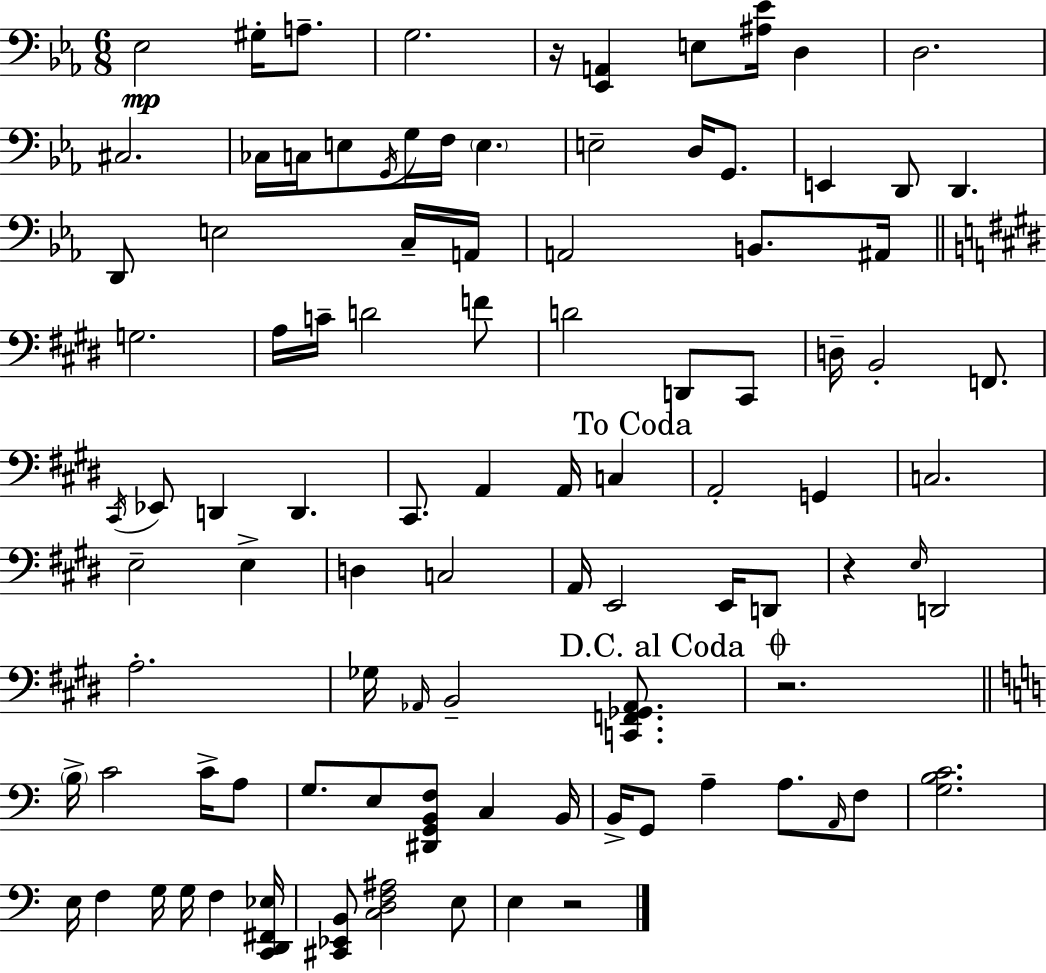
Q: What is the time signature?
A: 6/8